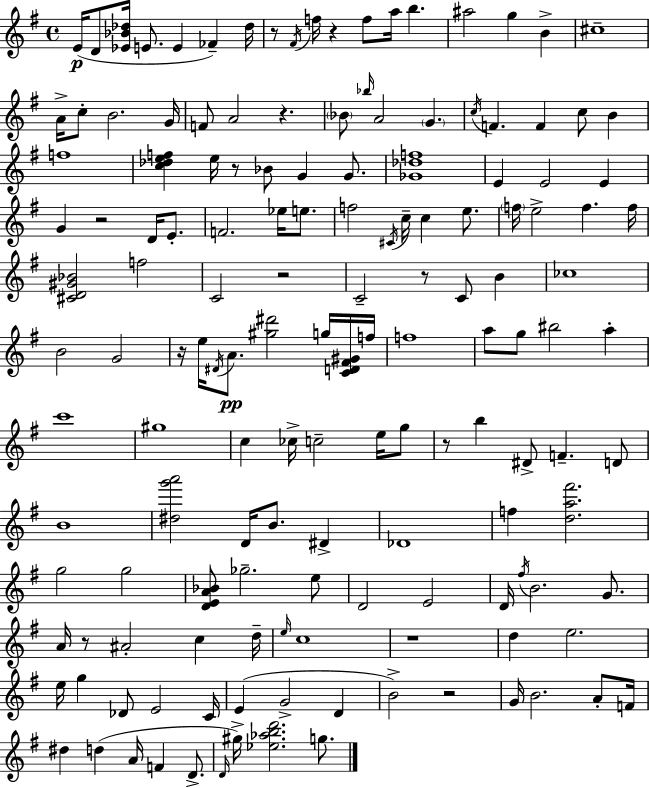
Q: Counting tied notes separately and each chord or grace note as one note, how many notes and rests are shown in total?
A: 149